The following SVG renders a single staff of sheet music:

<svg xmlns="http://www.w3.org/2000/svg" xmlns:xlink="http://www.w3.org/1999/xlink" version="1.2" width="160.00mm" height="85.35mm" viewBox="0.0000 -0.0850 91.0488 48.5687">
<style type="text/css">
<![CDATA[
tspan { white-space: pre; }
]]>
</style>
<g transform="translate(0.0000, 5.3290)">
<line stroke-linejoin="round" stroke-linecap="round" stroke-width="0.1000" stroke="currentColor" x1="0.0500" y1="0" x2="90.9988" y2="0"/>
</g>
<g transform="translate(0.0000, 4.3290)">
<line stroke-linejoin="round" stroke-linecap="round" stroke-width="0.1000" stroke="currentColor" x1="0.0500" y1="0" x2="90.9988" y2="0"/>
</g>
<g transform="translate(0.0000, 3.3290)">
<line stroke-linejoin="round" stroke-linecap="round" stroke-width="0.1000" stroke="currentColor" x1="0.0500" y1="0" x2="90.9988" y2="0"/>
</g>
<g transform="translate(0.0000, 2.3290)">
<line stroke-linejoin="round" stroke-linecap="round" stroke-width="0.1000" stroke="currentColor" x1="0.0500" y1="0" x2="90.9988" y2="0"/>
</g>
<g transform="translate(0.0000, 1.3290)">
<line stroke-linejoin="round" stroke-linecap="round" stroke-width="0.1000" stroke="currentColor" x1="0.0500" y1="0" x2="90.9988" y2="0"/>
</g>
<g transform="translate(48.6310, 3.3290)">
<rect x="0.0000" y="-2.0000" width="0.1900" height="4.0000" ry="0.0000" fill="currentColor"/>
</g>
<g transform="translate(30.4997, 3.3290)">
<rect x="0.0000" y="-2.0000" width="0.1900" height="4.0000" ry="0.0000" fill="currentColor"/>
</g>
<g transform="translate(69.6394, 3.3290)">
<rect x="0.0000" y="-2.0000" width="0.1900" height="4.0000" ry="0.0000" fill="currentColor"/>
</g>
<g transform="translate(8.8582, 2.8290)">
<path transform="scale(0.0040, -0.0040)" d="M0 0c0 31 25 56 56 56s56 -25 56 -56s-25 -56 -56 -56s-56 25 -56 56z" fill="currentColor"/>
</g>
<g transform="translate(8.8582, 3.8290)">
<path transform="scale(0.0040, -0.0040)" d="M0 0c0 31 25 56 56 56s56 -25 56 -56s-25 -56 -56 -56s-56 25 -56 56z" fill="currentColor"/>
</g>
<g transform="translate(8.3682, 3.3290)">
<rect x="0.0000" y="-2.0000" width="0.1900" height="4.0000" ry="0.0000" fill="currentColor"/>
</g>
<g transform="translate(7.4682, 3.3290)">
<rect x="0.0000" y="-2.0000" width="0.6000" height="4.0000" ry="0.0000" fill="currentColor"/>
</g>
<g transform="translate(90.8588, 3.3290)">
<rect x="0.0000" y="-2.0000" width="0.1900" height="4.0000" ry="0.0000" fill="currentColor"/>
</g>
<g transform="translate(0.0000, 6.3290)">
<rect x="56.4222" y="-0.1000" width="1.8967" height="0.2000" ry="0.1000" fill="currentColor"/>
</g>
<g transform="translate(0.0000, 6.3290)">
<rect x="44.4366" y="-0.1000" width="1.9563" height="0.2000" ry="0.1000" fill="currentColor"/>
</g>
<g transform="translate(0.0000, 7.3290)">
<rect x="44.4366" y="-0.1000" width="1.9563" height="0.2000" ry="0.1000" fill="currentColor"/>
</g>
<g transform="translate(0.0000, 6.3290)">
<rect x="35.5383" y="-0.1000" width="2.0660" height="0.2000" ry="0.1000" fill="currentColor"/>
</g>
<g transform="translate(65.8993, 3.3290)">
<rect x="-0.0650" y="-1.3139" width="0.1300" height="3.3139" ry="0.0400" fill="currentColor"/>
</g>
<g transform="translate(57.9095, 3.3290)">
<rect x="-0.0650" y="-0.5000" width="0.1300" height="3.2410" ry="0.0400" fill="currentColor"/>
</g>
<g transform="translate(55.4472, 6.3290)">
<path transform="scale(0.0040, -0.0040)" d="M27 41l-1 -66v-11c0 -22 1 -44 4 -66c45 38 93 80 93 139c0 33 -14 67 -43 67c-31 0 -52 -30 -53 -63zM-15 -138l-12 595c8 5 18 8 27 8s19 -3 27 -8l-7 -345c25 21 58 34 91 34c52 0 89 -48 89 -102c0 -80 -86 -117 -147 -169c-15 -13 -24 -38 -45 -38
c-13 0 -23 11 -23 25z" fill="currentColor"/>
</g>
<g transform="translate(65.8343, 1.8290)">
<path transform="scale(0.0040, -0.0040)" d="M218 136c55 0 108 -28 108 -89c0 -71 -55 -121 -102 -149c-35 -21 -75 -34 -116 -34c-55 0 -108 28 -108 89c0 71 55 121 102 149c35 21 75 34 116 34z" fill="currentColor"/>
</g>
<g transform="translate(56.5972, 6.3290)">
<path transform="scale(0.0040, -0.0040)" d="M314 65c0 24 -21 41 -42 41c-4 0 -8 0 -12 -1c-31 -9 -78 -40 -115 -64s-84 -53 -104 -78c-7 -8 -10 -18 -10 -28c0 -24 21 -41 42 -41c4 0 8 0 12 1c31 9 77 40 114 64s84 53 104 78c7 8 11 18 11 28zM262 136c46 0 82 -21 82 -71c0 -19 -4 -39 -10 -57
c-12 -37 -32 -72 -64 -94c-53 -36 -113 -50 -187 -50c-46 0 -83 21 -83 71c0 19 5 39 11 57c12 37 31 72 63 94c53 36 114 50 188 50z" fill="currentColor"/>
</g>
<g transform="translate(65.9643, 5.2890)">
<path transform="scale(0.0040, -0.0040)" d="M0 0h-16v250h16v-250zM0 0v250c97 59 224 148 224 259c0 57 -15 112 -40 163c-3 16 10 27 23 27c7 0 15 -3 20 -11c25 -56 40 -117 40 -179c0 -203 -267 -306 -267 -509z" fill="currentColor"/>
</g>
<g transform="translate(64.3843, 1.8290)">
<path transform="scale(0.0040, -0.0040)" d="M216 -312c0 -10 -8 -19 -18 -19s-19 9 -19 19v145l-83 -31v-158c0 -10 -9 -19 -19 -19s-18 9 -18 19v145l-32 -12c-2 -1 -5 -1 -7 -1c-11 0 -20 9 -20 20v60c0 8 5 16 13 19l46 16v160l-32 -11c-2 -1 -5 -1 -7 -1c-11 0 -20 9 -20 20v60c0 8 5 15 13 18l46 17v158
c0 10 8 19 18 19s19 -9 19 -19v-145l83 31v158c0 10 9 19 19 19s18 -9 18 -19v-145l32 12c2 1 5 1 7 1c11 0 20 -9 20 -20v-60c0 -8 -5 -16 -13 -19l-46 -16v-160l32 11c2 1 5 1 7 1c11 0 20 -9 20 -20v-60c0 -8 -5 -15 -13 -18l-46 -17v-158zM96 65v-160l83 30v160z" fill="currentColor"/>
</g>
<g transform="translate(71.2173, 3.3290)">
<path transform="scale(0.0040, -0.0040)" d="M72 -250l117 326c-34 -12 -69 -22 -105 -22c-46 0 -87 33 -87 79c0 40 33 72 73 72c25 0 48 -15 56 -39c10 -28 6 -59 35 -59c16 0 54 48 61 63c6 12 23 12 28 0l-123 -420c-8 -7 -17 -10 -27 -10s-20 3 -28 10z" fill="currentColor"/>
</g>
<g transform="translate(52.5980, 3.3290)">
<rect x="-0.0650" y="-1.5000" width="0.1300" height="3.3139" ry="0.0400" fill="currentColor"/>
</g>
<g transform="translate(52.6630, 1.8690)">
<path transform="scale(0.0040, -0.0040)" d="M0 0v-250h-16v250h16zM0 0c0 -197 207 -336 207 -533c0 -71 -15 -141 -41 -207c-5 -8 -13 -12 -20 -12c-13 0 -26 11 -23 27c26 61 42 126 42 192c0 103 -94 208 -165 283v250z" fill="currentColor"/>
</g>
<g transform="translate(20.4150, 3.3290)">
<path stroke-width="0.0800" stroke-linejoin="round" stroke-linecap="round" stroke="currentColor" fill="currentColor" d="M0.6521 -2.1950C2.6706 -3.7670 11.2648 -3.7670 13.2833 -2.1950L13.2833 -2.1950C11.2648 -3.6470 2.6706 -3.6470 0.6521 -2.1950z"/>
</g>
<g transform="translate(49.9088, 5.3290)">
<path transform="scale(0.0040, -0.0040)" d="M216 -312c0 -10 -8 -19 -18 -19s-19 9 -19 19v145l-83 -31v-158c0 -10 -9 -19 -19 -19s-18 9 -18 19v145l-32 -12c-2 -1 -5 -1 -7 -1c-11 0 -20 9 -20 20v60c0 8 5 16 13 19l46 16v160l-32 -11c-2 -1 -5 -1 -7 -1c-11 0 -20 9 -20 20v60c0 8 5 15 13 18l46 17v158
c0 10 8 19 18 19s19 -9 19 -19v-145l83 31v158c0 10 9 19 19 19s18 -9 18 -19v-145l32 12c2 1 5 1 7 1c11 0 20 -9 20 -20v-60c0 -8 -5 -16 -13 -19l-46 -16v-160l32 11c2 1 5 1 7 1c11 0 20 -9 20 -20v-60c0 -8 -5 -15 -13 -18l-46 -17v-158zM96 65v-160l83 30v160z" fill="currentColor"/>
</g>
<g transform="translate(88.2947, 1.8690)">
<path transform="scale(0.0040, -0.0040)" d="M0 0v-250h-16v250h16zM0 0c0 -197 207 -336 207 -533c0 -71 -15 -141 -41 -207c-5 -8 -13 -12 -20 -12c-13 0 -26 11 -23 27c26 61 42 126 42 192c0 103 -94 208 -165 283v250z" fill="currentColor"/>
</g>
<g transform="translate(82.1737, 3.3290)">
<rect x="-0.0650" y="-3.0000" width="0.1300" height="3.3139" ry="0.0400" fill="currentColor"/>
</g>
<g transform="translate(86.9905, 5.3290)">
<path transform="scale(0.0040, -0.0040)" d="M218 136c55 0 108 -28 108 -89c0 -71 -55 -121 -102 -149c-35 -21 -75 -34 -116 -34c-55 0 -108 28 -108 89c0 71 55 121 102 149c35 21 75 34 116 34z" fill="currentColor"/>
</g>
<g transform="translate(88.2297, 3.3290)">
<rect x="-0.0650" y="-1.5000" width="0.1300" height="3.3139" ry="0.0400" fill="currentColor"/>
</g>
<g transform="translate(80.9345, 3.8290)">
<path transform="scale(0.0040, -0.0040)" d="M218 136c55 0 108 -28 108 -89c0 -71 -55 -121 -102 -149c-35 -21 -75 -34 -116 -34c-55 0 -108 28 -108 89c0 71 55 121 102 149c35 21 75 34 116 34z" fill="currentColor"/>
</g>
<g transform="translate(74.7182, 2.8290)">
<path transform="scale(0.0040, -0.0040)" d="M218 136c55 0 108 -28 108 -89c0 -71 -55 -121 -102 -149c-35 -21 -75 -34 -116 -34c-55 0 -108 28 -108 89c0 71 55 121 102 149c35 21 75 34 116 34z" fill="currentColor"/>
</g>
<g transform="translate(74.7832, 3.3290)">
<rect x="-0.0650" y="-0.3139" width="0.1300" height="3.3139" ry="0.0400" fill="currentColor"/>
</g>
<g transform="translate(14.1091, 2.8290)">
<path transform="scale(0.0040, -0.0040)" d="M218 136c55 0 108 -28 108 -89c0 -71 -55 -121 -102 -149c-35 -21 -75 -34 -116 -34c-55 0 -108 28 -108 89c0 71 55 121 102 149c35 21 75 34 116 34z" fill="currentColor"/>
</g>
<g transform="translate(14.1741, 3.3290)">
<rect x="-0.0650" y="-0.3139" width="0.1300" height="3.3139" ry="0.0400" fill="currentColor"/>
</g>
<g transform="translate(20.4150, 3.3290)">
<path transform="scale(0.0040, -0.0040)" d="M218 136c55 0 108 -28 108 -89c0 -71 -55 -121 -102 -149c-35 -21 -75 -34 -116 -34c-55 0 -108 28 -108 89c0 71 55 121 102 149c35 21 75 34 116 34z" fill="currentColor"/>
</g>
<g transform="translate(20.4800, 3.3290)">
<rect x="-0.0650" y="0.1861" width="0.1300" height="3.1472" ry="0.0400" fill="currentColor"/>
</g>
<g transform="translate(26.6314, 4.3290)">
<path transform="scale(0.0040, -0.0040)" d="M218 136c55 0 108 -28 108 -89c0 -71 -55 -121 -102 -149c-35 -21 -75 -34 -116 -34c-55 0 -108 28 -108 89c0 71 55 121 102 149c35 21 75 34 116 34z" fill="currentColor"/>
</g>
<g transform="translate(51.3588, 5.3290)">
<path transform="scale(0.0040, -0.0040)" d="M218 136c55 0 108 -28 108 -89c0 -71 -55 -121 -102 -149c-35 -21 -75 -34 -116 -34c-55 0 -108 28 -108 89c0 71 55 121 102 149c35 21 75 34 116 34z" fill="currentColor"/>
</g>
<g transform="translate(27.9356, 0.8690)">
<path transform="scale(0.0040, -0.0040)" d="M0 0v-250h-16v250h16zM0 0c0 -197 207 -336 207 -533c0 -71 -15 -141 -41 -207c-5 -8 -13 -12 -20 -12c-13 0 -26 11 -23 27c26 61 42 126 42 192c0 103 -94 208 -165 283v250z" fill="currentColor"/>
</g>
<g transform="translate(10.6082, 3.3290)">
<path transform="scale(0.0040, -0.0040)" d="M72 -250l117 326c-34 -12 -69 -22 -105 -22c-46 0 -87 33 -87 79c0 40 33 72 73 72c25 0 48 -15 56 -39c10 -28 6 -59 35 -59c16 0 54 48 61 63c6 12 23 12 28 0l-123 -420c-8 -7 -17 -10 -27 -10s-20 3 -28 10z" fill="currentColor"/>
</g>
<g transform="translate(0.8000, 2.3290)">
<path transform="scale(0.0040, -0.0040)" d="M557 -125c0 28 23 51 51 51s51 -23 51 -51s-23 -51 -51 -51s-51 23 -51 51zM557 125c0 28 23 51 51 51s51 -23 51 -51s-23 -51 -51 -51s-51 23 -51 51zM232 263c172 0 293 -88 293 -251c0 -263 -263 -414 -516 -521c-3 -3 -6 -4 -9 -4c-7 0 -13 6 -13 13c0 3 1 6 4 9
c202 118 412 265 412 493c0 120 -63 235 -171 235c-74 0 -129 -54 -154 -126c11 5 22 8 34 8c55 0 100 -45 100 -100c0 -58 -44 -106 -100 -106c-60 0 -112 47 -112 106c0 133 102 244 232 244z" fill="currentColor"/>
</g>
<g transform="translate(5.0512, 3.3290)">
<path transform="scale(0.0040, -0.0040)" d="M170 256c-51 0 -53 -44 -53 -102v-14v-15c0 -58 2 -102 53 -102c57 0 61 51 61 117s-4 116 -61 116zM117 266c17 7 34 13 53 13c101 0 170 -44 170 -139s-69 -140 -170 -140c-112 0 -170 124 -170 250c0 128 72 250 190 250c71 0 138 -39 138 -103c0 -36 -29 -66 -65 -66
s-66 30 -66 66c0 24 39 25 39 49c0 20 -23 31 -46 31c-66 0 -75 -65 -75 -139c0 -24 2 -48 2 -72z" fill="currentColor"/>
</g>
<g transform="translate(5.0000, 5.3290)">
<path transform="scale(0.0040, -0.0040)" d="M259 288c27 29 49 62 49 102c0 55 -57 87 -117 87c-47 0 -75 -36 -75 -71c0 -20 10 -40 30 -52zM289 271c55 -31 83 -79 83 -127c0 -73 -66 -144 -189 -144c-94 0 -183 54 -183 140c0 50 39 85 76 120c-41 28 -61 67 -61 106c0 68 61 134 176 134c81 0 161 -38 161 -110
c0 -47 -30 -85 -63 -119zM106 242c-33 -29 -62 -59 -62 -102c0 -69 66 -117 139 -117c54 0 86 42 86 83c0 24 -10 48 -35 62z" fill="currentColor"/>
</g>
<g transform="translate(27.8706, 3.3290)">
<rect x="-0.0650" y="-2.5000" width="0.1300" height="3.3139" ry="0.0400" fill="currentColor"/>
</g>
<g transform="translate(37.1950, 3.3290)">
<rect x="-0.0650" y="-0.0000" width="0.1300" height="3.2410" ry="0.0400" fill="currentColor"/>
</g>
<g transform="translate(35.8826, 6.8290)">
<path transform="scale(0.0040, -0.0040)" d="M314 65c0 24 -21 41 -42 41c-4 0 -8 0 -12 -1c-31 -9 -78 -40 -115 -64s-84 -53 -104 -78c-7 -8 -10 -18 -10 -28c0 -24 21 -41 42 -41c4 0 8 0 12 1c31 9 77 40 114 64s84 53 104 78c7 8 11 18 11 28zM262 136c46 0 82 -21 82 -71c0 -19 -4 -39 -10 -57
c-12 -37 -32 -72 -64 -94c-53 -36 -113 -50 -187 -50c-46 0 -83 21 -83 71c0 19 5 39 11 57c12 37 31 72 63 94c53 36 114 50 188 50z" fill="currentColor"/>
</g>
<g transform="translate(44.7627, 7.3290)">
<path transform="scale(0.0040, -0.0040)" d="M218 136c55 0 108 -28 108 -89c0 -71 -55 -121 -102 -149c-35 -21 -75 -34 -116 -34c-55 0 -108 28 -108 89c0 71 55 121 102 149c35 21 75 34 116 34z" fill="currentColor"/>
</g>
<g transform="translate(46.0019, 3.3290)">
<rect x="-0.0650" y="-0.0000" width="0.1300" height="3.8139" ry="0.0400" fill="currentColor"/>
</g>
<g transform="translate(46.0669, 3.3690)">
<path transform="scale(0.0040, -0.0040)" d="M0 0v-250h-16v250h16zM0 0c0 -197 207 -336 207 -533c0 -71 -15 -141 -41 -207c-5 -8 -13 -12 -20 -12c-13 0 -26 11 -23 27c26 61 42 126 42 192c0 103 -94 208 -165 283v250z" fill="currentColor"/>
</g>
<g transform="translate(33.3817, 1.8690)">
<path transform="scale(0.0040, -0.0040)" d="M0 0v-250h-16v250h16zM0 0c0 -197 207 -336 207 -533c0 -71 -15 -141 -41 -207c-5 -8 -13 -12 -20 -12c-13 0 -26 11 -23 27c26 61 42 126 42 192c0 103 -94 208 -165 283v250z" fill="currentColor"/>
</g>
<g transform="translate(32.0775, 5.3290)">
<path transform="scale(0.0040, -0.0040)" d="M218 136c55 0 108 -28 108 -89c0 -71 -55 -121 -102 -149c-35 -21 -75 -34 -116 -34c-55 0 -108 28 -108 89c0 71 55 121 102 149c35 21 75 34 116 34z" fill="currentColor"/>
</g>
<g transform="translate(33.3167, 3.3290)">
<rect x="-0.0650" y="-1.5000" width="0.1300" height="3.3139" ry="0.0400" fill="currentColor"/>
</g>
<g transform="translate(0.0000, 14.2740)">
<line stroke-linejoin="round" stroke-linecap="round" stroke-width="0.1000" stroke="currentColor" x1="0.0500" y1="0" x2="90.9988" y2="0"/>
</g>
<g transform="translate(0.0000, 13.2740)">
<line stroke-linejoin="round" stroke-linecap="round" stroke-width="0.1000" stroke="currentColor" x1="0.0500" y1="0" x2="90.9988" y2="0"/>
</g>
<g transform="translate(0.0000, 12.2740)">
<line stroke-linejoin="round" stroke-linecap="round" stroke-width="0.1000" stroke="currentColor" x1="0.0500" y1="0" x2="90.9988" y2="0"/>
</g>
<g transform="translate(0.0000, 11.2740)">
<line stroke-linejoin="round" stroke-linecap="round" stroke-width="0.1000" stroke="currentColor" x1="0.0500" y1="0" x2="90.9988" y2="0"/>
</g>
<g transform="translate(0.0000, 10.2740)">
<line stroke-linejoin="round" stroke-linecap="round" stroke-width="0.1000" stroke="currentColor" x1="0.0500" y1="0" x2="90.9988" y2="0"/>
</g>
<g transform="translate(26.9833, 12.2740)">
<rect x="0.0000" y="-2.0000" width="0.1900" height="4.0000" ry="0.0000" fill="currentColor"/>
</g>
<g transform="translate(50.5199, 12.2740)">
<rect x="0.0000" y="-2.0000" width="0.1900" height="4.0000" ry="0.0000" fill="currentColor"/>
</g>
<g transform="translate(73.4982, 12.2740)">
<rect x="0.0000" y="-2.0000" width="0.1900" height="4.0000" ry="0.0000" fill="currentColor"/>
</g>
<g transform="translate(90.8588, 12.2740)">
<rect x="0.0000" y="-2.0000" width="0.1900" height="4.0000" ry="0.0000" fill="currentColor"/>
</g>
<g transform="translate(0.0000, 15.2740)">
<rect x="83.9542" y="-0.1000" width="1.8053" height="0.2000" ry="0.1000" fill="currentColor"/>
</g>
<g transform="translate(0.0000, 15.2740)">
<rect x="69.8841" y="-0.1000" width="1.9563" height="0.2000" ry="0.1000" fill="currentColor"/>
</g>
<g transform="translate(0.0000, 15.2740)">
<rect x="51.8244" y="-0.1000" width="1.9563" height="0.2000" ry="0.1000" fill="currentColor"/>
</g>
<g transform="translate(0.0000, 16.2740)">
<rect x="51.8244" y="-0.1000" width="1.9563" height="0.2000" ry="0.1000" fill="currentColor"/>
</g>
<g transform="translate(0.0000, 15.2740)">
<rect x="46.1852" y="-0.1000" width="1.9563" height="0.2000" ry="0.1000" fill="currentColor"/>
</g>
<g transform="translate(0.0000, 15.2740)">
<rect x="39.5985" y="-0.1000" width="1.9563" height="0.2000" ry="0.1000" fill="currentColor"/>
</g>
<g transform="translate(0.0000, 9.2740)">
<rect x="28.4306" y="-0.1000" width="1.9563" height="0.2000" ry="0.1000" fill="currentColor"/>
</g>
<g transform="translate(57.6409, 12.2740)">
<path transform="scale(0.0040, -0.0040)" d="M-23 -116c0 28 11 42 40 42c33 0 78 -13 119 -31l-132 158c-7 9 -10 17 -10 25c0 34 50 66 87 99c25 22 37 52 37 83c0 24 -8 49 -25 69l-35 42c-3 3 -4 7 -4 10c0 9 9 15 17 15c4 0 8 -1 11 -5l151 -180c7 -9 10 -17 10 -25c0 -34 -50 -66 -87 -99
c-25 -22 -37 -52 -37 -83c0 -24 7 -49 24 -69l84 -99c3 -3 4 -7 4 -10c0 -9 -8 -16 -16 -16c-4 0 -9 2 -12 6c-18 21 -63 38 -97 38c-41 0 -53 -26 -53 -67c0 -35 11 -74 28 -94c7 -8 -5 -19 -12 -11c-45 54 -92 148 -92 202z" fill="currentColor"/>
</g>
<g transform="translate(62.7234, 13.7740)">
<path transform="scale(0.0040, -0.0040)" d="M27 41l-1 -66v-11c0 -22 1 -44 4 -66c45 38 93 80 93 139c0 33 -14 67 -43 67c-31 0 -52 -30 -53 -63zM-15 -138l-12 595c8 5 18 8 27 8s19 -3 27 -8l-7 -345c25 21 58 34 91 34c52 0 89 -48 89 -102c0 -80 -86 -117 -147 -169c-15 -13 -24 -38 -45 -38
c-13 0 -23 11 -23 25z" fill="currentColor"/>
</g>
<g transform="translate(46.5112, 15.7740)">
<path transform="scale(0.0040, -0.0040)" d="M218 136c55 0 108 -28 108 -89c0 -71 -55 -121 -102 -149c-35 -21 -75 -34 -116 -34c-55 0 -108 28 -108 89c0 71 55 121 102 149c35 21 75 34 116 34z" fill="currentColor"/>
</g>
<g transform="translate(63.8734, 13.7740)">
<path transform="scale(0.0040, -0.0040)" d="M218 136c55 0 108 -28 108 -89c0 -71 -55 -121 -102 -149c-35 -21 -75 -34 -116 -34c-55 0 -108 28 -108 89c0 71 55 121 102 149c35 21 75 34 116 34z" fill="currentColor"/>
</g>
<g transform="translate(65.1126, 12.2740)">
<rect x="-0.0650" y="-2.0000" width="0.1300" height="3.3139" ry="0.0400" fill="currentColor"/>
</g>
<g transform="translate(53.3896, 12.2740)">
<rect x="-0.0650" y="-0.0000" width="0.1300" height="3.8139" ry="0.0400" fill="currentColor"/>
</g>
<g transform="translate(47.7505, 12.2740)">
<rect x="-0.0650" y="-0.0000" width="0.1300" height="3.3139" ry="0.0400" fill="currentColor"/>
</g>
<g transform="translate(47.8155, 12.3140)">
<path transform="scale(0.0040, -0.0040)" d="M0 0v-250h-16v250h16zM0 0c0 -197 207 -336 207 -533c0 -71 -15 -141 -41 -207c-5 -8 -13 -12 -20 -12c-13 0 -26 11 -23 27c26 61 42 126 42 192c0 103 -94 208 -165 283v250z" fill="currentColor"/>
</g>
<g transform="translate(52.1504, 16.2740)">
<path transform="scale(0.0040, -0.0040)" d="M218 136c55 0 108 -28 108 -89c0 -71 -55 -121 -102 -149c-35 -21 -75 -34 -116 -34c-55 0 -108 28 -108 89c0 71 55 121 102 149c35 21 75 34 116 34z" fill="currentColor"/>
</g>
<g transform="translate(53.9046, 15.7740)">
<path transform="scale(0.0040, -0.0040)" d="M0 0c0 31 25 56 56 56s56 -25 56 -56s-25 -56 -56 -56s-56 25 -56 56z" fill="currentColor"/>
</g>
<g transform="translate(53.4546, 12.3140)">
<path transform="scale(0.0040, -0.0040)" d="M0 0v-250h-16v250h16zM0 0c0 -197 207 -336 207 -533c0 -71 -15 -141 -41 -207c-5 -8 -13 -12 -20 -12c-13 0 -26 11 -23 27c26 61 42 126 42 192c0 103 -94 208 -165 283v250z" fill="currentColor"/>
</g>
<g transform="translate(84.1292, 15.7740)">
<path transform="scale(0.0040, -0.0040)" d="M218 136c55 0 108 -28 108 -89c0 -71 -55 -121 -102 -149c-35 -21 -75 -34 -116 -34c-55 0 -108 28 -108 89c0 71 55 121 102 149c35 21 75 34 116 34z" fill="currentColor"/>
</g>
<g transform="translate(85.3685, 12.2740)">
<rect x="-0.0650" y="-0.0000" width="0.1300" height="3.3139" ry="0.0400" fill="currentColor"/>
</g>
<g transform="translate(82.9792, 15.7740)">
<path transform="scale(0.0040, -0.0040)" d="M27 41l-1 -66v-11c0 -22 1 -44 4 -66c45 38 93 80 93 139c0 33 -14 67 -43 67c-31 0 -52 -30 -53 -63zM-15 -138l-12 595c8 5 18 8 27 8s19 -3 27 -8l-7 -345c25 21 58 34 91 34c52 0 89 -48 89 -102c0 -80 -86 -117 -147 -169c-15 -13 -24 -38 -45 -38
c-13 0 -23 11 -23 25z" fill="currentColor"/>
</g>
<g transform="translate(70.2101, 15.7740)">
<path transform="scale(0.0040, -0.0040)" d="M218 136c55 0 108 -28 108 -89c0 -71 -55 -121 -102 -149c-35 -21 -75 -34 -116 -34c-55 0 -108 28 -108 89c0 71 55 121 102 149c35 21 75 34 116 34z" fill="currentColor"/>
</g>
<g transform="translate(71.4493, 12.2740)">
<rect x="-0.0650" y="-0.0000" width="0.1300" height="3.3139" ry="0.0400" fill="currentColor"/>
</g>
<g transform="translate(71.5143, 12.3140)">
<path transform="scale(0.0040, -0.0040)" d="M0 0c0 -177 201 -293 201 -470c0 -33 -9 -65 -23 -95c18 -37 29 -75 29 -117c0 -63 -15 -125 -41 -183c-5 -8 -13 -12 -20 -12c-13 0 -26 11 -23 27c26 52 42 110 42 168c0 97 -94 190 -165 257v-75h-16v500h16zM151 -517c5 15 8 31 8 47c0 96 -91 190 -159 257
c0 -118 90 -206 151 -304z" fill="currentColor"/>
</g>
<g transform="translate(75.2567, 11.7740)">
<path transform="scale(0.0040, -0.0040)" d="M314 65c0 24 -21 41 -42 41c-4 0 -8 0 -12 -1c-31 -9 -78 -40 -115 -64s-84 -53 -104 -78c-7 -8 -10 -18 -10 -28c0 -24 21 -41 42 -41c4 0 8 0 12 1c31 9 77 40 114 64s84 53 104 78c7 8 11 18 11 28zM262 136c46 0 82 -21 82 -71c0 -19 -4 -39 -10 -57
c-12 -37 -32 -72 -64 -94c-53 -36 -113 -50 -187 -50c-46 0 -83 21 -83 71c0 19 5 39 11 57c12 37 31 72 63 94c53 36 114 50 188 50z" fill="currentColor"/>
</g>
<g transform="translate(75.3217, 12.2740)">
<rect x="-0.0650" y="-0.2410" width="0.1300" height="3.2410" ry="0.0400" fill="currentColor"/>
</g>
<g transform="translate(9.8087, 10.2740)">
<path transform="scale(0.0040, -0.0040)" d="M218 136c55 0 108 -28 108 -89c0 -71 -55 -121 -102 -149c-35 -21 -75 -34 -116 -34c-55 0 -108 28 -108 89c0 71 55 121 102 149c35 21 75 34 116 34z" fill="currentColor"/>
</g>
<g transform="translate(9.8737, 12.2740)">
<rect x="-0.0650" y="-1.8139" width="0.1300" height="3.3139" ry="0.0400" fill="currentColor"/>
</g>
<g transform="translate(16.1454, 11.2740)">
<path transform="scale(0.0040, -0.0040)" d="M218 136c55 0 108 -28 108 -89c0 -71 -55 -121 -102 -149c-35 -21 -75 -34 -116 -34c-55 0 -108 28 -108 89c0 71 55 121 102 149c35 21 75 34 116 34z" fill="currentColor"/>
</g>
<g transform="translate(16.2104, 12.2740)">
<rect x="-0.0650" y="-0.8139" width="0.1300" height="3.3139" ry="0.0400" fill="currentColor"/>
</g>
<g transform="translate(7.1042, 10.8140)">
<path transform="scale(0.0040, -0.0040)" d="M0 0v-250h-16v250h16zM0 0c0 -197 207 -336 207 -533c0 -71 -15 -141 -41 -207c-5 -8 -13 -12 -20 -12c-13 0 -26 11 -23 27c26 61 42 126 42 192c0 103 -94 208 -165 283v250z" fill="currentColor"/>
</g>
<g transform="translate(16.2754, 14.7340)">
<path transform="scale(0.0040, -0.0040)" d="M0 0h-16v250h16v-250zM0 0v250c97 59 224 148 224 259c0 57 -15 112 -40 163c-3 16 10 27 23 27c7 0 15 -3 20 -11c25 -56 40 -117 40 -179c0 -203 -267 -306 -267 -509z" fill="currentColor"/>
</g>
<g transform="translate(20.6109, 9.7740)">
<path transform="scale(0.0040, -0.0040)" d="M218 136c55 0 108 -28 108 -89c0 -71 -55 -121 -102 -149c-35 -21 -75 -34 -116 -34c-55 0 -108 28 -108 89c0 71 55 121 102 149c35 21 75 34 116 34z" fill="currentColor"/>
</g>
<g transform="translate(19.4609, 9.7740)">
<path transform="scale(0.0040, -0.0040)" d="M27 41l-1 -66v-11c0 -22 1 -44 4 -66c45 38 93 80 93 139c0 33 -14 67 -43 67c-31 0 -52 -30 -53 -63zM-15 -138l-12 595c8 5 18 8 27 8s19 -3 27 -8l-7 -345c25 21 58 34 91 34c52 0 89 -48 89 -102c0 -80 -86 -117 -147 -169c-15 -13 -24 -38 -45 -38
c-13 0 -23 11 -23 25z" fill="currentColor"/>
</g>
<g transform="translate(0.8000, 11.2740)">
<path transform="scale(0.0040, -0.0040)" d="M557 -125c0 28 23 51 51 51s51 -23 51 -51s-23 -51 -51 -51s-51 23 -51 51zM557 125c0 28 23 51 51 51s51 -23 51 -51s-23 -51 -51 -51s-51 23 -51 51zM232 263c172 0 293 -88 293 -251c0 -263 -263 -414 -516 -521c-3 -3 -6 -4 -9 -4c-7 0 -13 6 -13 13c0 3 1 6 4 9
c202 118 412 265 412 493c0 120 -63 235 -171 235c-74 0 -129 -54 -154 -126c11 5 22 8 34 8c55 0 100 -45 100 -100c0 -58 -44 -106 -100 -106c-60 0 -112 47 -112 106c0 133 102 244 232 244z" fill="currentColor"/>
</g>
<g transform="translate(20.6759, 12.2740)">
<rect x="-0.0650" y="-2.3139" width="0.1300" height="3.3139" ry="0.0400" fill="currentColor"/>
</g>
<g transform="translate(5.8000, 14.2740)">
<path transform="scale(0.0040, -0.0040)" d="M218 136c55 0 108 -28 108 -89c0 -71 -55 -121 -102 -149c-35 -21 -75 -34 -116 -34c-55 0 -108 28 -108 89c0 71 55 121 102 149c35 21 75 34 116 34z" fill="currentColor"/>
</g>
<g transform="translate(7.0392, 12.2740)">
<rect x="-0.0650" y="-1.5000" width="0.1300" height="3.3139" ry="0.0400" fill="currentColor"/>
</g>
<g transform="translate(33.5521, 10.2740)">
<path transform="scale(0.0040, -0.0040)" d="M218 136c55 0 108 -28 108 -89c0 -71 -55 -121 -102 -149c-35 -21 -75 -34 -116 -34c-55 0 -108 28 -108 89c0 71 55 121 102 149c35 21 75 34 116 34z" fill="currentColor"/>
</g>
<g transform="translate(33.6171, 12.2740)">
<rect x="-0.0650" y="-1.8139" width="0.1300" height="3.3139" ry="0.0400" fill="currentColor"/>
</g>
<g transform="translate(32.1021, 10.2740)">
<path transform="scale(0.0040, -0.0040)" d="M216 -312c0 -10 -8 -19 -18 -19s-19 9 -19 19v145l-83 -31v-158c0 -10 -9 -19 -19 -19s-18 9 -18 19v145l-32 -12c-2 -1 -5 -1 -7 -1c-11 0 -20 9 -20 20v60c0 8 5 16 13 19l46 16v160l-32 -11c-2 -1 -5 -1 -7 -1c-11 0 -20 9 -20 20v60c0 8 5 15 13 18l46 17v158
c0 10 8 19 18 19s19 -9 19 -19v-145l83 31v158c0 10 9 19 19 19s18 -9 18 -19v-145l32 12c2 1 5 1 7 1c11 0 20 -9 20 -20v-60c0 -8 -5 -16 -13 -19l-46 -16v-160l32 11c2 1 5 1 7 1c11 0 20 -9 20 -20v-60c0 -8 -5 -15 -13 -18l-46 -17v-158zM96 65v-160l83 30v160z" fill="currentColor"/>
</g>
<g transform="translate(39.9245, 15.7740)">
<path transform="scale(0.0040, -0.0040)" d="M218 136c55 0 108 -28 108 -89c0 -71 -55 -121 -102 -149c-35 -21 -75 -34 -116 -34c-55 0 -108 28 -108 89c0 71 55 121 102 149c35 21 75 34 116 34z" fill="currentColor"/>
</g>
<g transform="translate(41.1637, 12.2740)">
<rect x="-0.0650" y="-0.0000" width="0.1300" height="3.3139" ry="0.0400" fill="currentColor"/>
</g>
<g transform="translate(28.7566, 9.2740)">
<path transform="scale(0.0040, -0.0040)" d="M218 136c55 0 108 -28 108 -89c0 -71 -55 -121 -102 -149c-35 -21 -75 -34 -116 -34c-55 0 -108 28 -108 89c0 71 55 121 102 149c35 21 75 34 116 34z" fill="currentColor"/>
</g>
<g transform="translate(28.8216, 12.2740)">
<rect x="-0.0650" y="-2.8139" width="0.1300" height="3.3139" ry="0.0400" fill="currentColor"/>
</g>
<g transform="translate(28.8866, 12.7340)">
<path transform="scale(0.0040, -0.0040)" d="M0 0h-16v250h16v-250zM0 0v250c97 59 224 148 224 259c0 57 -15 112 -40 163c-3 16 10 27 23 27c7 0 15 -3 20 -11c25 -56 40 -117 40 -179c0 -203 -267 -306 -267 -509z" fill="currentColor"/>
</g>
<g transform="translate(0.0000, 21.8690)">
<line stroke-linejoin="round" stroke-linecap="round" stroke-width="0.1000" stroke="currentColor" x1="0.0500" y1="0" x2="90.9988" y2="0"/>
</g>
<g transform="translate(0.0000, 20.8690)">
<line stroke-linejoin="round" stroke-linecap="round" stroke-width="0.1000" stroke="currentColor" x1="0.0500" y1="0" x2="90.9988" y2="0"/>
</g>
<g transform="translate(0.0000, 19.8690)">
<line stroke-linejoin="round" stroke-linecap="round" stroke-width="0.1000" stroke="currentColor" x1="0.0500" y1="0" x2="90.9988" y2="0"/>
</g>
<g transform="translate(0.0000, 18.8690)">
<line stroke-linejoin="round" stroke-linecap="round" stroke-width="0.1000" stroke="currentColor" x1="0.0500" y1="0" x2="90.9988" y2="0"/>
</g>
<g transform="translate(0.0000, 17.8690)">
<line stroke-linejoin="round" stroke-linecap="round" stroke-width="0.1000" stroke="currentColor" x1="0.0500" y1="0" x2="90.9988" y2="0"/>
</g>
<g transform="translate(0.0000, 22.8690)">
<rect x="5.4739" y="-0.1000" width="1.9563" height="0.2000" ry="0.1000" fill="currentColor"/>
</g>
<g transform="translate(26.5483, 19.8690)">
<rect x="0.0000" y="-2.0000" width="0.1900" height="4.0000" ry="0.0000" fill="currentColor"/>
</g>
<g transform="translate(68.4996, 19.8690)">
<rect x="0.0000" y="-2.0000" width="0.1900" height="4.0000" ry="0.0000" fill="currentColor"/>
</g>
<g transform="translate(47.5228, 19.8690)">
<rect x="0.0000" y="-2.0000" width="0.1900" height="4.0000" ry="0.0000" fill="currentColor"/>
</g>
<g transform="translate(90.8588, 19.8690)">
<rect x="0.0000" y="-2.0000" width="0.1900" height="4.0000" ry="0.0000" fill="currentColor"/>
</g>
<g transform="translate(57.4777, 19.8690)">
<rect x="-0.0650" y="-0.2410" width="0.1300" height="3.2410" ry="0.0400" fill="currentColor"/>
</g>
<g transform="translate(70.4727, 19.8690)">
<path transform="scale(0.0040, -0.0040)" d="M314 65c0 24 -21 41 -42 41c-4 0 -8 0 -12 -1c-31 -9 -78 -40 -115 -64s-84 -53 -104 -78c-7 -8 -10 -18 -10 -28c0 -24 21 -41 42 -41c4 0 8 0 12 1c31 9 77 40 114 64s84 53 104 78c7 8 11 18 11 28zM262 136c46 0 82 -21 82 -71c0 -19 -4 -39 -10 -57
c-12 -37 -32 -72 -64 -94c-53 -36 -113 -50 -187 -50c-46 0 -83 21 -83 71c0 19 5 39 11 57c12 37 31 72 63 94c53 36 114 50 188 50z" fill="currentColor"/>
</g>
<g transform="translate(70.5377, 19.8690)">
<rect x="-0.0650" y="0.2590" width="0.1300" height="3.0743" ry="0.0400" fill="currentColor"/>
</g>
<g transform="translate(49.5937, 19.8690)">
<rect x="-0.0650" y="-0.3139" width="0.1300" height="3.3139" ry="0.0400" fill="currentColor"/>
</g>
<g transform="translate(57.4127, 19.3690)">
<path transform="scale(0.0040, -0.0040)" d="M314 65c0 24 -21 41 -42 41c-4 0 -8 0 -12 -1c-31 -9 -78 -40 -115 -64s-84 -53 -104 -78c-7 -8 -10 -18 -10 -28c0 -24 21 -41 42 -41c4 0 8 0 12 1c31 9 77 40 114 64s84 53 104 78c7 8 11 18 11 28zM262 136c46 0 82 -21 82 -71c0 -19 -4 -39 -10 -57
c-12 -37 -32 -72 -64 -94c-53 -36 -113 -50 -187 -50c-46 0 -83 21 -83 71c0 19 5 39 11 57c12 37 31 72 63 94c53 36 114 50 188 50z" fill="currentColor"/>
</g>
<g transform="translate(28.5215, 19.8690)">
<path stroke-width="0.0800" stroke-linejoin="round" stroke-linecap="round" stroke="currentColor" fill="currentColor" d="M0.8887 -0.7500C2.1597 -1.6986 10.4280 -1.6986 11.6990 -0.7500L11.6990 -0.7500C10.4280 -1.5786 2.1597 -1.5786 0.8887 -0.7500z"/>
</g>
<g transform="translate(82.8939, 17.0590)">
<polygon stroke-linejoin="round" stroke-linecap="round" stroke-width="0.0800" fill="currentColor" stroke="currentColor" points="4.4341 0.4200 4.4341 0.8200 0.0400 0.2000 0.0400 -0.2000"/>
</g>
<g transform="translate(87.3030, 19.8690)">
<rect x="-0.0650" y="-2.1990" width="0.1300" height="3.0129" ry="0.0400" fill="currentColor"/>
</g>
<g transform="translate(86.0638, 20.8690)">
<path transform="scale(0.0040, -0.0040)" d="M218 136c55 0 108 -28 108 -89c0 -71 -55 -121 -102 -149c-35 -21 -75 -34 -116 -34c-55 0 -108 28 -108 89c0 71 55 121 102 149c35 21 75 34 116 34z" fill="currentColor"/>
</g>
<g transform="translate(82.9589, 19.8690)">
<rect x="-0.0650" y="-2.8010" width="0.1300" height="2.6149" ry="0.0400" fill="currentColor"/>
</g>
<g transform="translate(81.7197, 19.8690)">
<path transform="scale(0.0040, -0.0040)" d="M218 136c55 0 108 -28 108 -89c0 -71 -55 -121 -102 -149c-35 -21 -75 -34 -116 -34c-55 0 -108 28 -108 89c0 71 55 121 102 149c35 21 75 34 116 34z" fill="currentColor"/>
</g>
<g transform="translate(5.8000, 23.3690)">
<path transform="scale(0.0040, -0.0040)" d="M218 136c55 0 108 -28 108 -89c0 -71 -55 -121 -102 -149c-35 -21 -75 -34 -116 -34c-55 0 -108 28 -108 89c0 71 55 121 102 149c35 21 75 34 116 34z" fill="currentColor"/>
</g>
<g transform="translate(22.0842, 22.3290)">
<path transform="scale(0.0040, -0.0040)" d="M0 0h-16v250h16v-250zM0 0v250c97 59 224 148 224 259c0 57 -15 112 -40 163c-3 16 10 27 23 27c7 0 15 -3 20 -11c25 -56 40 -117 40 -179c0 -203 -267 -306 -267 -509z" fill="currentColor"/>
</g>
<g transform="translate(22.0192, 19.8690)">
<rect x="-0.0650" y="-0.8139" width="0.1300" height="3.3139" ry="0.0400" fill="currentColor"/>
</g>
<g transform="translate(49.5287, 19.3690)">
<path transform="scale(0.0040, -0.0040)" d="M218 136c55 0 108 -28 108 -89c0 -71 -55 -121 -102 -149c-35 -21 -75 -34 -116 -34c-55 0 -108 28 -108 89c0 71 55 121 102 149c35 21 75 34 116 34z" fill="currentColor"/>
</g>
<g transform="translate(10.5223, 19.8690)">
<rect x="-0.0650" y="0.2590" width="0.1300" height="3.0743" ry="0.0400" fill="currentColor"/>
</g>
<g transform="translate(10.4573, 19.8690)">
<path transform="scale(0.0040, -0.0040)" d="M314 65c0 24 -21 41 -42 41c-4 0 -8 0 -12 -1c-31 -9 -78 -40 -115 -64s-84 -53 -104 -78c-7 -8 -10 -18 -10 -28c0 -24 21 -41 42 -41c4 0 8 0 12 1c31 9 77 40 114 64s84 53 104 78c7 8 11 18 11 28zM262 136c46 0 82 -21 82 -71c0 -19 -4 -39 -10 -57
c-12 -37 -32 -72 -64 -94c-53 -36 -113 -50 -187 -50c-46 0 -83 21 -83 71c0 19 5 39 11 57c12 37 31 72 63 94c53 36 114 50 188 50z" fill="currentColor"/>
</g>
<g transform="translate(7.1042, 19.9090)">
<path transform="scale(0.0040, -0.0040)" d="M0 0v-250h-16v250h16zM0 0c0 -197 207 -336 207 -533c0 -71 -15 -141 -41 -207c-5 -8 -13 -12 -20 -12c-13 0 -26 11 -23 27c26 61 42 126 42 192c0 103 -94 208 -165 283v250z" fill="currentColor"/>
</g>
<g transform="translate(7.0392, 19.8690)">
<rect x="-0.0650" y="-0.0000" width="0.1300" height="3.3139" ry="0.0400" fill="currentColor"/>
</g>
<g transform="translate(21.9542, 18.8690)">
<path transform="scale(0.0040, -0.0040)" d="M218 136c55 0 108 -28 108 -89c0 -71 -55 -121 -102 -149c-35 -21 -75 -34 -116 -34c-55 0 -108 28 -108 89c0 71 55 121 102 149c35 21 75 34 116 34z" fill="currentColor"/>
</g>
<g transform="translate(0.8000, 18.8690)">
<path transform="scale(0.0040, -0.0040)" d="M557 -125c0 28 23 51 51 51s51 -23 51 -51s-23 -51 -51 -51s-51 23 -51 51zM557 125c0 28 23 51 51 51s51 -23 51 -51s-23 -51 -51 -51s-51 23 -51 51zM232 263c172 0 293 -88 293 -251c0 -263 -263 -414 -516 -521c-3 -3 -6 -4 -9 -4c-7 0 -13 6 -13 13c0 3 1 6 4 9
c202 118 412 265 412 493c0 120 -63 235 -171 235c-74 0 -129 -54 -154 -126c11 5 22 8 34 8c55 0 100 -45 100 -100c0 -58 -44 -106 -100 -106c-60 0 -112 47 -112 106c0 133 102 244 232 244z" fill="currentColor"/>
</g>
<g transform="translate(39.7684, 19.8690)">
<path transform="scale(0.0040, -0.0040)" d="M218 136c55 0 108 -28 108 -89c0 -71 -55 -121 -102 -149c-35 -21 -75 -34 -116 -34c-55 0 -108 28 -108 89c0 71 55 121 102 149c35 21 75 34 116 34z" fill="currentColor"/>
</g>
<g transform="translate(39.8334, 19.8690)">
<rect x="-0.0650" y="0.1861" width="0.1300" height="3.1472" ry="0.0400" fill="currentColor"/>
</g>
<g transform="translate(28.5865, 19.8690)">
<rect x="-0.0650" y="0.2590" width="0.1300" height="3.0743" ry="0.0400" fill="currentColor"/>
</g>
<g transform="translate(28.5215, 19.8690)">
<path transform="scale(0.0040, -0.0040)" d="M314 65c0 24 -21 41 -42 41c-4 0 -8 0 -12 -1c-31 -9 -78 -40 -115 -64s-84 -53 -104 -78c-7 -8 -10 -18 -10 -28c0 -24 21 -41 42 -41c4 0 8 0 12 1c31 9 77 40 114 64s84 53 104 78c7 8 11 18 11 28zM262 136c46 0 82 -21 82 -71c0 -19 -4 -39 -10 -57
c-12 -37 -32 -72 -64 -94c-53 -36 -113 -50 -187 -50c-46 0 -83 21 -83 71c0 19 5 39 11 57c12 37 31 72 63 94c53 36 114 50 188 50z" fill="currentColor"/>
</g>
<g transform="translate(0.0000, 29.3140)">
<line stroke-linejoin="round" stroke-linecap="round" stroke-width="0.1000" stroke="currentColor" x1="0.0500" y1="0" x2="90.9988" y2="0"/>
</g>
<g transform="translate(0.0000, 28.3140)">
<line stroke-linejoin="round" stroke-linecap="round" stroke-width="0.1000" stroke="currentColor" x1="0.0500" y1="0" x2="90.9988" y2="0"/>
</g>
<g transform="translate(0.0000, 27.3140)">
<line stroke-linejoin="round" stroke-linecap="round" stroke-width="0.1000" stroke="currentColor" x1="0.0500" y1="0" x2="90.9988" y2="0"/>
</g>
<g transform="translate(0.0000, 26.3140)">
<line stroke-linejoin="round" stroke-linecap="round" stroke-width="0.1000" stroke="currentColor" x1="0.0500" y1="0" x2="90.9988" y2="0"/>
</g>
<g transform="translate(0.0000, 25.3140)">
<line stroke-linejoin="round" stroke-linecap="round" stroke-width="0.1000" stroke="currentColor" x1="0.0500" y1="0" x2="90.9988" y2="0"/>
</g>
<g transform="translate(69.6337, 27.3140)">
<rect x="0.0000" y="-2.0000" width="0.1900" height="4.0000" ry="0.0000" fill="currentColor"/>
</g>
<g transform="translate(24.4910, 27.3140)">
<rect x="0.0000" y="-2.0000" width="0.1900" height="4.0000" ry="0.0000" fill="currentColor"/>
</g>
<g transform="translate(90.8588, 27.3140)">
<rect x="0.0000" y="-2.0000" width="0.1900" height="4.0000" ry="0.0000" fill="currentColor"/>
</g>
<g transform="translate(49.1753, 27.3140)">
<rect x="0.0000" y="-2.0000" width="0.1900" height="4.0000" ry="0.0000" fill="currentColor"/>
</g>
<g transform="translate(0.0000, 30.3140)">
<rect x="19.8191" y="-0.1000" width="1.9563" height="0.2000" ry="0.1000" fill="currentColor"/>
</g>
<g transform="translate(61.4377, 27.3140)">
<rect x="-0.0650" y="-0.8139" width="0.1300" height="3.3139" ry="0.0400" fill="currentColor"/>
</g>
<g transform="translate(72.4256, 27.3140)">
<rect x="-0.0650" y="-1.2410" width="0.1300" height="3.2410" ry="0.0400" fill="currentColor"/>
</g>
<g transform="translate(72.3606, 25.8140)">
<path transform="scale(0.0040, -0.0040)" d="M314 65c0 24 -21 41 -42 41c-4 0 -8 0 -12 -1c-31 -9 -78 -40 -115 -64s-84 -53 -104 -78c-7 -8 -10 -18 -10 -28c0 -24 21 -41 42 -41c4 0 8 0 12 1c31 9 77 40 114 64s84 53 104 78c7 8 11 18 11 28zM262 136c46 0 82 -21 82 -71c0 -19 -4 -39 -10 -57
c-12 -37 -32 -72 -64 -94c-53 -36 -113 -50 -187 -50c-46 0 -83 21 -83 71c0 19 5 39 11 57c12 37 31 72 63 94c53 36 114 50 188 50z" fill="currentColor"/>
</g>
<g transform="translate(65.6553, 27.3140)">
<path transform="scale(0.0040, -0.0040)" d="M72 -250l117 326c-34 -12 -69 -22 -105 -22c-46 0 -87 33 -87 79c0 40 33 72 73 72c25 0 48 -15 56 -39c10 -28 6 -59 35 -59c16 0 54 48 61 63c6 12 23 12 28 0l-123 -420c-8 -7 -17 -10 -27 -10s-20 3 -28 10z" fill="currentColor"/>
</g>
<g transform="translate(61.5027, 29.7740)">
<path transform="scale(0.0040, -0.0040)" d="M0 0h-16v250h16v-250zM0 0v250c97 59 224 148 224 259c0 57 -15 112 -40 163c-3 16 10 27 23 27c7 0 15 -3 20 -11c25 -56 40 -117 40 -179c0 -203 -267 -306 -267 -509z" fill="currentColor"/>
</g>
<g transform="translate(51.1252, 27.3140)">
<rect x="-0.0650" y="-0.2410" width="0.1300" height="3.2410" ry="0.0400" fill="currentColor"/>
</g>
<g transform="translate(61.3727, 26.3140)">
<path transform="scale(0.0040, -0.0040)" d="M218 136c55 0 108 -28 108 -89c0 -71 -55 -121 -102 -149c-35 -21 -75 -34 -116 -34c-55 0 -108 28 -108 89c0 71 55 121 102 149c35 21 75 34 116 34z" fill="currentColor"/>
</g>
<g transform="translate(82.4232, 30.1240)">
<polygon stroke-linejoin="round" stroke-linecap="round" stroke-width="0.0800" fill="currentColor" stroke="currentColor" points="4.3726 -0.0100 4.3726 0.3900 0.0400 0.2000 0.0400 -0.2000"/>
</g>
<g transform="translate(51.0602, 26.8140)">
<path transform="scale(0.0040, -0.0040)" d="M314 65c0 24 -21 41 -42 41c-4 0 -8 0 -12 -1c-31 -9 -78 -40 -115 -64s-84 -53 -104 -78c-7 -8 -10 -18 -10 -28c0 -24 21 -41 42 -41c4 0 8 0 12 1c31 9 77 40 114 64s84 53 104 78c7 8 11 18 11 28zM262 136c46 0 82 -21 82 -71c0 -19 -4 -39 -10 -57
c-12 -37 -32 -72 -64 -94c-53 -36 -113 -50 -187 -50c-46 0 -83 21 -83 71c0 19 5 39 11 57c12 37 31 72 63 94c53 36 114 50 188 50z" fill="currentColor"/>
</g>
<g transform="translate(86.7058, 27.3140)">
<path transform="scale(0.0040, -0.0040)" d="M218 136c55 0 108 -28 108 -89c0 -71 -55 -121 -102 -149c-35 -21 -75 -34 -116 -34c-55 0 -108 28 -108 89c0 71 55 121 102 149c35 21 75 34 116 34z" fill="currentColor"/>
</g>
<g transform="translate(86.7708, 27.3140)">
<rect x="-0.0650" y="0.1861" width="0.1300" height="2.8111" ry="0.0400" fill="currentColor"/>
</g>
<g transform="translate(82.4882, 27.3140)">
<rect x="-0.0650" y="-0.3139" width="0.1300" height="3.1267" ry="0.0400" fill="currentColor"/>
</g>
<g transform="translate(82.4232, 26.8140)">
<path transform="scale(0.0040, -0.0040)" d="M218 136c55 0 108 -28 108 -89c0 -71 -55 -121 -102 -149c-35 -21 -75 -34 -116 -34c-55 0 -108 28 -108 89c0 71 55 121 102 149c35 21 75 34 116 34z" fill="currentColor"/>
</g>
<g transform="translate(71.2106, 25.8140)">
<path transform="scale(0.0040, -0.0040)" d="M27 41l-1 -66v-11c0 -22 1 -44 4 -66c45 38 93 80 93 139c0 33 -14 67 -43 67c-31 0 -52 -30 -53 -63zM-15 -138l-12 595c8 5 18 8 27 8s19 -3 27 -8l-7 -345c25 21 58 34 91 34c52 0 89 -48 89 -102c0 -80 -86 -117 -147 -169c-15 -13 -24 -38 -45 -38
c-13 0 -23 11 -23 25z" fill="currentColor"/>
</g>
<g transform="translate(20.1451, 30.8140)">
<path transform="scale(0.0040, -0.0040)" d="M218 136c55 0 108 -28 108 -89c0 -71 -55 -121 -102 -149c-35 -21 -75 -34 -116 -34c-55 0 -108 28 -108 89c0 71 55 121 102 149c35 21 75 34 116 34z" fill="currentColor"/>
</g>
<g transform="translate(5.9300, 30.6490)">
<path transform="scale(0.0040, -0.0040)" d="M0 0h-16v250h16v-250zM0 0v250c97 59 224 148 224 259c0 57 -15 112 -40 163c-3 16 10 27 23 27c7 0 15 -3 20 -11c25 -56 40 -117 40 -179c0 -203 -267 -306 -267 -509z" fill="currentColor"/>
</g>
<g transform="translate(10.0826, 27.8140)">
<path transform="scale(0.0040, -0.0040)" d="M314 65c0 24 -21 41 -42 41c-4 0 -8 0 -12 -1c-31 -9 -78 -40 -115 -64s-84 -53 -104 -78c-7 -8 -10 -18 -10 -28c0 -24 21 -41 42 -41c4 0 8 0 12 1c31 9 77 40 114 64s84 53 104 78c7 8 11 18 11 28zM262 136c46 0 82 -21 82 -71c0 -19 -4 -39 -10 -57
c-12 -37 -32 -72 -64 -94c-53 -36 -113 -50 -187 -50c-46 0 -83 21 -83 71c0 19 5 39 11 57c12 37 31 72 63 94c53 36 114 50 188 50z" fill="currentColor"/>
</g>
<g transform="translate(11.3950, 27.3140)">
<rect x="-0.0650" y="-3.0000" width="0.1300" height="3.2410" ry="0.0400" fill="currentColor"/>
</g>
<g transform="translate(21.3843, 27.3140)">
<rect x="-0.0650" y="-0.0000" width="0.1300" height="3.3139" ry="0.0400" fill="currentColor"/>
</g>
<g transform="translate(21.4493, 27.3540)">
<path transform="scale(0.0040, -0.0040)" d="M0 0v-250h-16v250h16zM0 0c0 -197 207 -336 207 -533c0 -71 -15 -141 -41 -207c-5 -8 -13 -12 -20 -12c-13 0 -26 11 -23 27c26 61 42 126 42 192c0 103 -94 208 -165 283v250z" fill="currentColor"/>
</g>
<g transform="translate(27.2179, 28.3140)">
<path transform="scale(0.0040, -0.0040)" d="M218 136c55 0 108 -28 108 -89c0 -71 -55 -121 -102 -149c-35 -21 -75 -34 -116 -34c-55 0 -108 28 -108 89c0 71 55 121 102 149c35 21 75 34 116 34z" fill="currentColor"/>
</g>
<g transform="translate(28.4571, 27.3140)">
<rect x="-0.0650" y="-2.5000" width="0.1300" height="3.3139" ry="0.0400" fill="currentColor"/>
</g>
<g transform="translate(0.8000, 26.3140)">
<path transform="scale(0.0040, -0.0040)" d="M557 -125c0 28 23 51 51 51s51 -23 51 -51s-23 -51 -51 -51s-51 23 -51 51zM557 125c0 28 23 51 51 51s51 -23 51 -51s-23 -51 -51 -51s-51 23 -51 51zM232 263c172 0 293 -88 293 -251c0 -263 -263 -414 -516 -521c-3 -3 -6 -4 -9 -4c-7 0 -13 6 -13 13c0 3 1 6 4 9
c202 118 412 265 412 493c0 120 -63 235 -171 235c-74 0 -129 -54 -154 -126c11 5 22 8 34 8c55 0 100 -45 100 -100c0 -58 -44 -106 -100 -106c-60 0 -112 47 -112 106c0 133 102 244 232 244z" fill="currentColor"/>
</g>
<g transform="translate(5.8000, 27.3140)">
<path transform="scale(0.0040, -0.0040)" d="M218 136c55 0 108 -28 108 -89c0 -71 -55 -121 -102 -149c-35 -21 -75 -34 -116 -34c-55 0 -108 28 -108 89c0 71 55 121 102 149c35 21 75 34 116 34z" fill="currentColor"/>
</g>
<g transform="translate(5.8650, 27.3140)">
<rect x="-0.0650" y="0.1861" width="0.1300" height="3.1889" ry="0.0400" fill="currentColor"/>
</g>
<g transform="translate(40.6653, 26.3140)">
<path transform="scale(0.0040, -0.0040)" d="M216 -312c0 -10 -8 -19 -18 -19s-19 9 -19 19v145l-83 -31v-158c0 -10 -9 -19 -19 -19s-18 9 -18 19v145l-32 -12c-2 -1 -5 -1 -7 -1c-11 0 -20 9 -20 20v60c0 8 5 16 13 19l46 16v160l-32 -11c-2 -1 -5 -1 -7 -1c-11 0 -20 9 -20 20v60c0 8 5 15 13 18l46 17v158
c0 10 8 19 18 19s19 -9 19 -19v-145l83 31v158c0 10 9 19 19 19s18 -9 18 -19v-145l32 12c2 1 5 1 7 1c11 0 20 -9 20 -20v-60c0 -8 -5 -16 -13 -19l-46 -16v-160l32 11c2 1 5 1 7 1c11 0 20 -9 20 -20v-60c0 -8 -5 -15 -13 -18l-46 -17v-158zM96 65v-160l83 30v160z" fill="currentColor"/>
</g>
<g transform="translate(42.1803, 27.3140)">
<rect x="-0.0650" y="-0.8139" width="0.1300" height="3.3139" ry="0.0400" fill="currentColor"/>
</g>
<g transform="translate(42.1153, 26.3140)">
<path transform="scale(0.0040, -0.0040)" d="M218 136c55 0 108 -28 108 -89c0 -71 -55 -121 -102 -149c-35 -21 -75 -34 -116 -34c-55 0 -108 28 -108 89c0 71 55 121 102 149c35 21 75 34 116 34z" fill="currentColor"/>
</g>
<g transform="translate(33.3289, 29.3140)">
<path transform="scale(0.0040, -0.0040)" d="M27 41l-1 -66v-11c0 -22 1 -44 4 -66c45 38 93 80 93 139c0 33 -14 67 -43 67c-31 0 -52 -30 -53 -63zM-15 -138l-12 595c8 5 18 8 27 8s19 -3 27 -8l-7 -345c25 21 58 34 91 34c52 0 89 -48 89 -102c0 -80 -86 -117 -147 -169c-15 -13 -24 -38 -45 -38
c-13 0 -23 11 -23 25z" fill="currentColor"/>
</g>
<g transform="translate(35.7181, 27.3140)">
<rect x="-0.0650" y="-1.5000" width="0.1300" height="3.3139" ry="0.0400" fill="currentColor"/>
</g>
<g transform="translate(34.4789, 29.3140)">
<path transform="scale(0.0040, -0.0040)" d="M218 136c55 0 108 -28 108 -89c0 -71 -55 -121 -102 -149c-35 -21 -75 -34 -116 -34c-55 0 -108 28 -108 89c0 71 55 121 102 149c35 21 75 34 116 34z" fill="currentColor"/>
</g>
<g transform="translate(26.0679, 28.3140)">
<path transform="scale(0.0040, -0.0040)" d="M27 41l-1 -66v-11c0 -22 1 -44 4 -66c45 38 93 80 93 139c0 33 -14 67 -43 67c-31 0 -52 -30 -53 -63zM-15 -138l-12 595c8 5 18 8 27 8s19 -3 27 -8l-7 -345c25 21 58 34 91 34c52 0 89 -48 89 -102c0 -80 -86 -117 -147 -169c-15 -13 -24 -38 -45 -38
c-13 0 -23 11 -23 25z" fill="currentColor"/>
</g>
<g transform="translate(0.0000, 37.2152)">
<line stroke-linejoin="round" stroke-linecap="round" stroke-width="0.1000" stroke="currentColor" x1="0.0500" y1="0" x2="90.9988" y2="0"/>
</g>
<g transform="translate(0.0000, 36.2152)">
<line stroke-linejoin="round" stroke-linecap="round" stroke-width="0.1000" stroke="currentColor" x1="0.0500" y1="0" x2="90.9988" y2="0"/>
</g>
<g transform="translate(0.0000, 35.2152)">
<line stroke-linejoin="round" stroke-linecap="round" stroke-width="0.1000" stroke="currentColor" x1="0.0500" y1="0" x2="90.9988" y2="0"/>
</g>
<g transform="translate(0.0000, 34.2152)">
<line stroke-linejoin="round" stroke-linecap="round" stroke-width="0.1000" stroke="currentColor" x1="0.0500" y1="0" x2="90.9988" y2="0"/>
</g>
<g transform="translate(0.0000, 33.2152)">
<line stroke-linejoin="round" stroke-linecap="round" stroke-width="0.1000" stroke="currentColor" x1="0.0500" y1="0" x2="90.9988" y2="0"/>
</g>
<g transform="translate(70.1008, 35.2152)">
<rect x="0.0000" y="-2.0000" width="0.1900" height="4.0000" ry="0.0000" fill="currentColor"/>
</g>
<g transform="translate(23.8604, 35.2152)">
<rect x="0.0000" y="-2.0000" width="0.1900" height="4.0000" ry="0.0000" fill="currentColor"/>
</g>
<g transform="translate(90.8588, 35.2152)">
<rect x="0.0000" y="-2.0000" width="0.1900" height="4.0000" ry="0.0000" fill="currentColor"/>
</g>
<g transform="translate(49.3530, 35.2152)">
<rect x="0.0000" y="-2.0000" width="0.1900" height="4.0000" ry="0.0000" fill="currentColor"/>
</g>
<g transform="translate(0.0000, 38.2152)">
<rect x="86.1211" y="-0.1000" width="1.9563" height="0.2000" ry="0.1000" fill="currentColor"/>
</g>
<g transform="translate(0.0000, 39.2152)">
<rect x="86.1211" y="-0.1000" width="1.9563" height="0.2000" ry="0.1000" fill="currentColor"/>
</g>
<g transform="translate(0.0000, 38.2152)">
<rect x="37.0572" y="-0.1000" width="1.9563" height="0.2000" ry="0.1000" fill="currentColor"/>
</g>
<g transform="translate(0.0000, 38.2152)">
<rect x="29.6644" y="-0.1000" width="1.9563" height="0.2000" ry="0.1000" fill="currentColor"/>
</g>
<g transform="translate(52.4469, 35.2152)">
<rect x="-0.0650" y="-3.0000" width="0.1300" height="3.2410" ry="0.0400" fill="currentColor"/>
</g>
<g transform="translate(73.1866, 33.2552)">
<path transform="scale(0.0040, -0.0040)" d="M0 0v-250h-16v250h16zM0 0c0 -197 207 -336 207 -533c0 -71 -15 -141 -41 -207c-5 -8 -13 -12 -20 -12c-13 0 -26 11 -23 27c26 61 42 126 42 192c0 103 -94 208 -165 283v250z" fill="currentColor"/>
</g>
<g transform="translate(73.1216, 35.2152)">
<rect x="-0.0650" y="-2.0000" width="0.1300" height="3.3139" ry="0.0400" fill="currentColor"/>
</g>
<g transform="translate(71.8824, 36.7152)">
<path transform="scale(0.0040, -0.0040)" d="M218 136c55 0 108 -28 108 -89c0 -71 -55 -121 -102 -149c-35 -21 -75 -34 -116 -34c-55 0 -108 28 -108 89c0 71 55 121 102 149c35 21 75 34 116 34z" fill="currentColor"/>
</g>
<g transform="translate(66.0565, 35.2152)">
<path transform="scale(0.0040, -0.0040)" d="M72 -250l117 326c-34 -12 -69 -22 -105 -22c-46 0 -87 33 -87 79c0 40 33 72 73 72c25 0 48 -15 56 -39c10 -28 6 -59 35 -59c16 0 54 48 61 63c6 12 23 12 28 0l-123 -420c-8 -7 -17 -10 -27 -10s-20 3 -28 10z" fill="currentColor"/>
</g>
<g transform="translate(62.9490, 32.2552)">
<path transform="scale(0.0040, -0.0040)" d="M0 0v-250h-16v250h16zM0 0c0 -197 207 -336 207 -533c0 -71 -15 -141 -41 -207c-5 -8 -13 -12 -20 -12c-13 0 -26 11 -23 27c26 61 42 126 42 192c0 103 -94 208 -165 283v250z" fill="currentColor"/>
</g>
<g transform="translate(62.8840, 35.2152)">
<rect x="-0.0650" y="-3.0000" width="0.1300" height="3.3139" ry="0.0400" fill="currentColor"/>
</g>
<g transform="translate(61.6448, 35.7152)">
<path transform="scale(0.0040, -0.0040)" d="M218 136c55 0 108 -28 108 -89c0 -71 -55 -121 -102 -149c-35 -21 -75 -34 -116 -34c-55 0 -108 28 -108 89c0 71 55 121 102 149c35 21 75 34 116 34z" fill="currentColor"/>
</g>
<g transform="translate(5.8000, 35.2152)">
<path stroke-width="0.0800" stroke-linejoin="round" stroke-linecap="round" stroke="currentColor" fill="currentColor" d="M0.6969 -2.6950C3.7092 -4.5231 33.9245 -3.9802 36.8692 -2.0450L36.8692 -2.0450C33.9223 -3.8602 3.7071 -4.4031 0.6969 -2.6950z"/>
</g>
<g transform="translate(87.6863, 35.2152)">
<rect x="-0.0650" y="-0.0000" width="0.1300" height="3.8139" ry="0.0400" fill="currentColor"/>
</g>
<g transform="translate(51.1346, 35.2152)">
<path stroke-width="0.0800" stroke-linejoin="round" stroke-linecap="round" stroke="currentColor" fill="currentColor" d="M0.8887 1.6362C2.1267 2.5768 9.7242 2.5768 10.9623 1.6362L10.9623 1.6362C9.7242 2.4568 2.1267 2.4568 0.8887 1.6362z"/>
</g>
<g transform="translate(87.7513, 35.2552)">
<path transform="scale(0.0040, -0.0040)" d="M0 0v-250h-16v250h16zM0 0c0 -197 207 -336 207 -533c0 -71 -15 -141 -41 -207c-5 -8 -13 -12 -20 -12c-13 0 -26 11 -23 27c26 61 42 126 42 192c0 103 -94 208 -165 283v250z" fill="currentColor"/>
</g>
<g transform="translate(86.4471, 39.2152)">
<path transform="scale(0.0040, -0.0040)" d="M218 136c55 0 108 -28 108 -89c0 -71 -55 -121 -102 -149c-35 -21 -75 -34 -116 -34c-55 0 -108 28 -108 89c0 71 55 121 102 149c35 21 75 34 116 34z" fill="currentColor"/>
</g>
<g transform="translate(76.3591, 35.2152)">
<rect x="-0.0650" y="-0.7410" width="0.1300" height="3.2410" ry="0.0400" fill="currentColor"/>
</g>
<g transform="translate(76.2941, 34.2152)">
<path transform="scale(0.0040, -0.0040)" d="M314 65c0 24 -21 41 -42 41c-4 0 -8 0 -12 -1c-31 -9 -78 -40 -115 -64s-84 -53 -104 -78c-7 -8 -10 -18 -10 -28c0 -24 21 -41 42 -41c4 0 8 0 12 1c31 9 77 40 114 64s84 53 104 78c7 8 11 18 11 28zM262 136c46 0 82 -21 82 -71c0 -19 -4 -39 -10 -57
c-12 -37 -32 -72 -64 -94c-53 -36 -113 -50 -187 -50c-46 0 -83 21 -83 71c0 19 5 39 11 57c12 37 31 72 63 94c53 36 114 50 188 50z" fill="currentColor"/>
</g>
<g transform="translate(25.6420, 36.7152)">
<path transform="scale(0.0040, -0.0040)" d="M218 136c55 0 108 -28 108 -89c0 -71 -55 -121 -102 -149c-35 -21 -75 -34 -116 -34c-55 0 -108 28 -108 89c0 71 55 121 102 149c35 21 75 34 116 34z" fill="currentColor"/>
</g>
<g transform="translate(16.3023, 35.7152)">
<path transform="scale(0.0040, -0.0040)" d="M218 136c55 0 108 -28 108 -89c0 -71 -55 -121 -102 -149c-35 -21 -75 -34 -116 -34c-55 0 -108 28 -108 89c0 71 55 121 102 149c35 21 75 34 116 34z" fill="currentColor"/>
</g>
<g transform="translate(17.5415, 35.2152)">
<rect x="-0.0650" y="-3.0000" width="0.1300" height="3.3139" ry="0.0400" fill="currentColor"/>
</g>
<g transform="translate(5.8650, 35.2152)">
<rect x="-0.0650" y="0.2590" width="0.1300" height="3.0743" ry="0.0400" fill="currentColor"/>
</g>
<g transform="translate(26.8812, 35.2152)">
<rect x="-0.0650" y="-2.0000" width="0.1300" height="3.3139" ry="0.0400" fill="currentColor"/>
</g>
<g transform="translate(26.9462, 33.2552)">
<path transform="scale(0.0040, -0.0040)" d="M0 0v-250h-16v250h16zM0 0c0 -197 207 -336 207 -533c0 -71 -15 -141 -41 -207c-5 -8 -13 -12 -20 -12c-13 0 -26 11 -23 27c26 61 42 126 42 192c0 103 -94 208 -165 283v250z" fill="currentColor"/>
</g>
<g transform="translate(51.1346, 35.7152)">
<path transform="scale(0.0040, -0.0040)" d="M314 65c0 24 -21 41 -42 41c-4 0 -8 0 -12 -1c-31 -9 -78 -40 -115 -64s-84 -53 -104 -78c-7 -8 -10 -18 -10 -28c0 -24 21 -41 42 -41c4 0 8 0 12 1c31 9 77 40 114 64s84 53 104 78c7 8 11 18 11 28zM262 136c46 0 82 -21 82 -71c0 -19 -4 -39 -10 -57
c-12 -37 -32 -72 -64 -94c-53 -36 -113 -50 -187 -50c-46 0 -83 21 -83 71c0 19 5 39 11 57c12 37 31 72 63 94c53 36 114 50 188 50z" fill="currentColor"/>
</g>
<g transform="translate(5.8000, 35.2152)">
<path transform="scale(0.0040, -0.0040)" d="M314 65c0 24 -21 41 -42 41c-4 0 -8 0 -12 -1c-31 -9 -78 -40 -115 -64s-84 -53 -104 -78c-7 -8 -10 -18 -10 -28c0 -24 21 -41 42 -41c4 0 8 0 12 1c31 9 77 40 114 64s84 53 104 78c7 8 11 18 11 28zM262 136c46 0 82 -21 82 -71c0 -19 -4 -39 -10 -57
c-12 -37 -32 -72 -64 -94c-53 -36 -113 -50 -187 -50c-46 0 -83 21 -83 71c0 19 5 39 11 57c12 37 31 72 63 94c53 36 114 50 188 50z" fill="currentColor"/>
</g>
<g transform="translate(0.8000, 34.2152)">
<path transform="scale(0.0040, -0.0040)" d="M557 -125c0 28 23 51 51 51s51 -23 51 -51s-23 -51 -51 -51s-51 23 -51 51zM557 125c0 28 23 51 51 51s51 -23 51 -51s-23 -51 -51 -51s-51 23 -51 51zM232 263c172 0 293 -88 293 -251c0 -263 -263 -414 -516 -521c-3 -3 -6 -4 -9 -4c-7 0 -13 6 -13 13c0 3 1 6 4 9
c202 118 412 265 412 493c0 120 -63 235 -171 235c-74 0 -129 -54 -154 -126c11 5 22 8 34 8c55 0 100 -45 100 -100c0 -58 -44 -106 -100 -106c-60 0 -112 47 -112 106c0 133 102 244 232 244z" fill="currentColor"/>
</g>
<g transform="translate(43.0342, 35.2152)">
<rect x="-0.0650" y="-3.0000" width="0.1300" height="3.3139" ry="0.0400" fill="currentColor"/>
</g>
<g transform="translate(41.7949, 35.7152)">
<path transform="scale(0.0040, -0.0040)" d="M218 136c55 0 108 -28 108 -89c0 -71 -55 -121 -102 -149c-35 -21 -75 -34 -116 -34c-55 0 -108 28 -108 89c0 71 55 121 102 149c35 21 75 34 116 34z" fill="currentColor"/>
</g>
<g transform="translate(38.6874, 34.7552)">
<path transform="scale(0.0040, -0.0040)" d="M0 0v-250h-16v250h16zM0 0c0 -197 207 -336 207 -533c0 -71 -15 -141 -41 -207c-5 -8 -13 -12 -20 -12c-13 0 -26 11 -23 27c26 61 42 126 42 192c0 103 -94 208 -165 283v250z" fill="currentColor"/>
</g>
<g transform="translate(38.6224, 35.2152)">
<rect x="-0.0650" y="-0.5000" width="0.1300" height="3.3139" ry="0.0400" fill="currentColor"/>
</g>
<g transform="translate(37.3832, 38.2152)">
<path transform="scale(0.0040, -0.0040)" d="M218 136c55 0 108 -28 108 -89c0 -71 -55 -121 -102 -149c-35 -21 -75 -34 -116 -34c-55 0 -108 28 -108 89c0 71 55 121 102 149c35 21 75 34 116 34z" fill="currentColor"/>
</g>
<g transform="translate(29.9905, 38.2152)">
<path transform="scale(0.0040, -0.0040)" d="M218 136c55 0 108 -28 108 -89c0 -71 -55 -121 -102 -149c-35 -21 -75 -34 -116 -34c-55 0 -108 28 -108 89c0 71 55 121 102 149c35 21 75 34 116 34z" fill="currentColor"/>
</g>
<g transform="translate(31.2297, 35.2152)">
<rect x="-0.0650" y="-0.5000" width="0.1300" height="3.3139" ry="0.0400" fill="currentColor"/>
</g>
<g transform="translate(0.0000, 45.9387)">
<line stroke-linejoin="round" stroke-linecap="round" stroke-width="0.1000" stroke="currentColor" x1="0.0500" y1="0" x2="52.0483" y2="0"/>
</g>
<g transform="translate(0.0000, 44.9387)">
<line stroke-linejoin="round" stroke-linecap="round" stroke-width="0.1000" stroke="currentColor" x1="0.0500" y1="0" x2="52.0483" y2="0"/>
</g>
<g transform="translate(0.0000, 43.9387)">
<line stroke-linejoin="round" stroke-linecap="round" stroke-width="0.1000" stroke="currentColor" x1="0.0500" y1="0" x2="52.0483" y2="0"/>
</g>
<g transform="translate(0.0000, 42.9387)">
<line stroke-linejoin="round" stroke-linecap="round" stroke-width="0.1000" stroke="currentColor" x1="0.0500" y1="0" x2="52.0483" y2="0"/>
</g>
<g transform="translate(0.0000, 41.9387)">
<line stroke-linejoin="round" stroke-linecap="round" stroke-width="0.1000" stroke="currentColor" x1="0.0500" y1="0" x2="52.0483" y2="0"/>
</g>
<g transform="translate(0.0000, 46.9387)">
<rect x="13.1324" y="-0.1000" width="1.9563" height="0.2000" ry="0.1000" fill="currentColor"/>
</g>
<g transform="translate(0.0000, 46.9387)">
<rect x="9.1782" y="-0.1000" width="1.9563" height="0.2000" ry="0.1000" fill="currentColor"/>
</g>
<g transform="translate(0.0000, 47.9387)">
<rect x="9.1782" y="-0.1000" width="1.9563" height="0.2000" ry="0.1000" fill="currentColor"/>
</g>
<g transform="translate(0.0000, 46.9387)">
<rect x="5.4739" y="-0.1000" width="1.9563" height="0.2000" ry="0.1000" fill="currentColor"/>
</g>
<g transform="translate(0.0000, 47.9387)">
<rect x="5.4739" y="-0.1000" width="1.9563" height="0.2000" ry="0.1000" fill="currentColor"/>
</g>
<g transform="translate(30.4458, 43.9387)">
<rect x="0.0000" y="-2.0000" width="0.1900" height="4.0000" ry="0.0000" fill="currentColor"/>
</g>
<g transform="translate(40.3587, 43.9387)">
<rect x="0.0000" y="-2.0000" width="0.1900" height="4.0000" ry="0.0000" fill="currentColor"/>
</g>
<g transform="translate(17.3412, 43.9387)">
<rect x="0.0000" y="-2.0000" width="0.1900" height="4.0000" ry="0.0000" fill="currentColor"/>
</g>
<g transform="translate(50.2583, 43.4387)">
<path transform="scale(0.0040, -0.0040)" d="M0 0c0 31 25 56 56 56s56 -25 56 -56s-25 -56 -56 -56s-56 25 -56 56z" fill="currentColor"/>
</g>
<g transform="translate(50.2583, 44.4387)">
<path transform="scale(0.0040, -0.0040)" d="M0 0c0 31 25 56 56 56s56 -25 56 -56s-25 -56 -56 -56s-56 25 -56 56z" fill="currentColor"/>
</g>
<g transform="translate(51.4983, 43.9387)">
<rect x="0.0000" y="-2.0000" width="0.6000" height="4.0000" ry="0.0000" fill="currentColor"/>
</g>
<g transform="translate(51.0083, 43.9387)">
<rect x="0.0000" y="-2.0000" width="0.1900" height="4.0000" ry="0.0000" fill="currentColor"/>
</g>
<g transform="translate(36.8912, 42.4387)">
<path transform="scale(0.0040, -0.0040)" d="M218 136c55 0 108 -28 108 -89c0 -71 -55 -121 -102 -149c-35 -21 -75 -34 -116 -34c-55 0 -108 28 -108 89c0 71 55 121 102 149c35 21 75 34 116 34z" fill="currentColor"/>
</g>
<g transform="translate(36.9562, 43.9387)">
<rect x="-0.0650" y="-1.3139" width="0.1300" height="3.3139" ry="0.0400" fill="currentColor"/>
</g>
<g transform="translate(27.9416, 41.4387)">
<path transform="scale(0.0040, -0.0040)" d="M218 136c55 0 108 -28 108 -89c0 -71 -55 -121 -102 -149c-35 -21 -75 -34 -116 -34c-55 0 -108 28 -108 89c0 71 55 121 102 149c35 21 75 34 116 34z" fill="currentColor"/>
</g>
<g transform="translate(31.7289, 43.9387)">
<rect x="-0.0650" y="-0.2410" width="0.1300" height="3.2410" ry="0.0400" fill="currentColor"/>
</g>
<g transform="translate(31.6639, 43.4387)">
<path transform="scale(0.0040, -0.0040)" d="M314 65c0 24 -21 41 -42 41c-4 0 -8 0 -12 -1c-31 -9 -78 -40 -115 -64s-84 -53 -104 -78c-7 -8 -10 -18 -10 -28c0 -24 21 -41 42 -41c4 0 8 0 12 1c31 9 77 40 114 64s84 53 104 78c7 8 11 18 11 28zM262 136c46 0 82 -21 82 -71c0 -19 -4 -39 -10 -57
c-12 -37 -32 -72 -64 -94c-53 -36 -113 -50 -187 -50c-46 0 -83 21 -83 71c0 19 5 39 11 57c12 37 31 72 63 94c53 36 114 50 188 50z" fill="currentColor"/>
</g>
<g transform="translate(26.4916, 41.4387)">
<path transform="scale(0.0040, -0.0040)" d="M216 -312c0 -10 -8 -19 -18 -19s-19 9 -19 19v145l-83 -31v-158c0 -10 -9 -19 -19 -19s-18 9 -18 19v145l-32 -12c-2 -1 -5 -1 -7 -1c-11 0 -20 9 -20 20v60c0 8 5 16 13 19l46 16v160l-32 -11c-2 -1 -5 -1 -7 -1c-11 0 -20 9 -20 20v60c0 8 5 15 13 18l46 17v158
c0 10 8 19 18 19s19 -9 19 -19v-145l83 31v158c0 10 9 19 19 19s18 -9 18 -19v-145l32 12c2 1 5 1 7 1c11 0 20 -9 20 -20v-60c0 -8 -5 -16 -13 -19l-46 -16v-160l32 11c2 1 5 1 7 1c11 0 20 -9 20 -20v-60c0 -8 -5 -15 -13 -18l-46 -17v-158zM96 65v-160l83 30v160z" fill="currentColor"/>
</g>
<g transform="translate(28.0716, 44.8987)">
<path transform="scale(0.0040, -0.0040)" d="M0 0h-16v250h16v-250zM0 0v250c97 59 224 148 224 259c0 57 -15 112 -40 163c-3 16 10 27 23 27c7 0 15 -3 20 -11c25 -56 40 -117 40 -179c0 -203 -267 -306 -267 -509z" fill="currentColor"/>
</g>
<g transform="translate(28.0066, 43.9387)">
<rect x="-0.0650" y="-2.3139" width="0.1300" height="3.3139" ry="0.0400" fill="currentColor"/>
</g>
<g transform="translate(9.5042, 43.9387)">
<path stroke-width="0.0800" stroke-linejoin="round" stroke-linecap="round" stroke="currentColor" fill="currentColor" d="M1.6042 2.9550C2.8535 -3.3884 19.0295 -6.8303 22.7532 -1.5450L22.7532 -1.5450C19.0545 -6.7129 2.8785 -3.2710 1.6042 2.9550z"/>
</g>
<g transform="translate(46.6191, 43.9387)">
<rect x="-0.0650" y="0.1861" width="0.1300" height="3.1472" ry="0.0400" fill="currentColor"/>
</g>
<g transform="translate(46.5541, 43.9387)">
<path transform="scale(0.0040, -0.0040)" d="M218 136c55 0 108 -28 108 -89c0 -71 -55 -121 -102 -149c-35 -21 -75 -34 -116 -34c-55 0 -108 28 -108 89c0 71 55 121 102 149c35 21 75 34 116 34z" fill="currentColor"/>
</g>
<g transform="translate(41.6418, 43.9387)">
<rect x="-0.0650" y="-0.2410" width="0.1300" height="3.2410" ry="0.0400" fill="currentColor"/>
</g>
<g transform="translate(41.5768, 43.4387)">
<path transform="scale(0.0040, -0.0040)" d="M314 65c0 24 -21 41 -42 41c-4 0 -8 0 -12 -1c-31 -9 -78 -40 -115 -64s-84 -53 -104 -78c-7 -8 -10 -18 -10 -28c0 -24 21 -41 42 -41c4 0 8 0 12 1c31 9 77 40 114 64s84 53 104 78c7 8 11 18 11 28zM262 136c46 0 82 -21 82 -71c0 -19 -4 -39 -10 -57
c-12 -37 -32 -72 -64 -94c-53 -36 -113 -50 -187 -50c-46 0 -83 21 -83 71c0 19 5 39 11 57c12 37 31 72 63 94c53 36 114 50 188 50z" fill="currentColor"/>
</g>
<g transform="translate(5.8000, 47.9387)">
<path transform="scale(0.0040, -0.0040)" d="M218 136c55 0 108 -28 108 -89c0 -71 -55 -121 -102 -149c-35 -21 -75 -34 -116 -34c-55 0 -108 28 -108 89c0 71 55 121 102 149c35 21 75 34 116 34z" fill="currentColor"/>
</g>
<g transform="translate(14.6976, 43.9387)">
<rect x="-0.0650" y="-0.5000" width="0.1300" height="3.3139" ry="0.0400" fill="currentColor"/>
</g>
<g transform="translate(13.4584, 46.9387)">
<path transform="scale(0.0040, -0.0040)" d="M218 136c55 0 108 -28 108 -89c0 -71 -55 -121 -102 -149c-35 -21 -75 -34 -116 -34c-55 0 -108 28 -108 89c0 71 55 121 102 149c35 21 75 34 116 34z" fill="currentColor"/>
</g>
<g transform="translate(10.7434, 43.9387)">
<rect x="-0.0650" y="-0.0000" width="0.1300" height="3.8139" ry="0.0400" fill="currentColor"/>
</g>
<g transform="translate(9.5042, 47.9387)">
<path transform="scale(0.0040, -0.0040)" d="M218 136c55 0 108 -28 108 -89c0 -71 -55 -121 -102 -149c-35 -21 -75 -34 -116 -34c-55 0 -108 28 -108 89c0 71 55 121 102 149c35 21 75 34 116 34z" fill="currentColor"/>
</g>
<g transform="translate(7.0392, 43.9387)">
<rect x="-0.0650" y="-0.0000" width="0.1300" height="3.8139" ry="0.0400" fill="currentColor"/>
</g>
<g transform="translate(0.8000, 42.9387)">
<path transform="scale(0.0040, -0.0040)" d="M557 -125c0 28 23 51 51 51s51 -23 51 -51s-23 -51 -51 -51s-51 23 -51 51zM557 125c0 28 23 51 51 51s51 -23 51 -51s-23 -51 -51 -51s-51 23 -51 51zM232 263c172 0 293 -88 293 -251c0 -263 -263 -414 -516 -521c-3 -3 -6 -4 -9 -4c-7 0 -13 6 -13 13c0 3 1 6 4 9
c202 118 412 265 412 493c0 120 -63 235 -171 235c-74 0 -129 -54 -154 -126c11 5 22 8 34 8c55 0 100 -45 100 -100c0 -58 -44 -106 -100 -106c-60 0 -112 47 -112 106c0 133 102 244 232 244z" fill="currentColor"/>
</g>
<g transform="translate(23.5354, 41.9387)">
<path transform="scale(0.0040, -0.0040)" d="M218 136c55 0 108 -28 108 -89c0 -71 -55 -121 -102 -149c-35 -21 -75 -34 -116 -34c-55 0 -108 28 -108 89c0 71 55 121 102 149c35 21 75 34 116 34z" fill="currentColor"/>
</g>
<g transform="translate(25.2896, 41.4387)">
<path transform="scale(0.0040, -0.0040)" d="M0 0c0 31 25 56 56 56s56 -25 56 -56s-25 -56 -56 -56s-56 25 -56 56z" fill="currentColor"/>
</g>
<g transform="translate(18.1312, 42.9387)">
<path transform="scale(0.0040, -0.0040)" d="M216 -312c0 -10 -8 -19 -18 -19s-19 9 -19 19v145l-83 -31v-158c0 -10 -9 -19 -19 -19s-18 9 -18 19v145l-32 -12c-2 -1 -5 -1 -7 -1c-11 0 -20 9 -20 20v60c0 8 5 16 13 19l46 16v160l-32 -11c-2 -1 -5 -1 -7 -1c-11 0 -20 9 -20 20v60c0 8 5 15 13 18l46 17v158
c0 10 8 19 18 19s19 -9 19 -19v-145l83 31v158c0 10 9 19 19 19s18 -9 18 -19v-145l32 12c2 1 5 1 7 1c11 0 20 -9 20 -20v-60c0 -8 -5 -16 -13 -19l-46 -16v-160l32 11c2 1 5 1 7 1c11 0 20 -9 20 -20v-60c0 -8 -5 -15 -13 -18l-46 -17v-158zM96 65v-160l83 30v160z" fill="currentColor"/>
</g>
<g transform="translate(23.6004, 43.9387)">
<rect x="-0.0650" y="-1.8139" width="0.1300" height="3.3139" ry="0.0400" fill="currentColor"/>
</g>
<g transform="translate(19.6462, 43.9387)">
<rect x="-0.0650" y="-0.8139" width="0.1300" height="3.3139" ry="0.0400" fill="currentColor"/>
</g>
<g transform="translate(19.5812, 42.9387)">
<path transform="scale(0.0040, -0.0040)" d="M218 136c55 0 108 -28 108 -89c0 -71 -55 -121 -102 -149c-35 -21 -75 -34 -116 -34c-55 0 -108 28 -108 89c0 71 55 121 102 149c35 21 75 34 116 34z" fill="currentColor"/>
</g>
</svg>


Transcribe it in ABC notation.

X:1
T:
M:6/8
L:1/8
K:C clef=bass
|: z E,2 (D,2 B,, | G,,) D,,4 C,, | ^G,, _E,,4 ^G, | z E,2 C,2 G,, |
G,, A,2 F, _B,2 | C ^A,2 D,,2 D,, | C,,3/2 z2 _A,,2 D,,/2 | E,4 _D,,2 |
D,, D,4 F, | D,4- D,2 | E,2 E,4 | D,4 D, B,, |
D, C,4 D,, | _B,,2 _G,,2 ^F,2 | E,4 F, z | _G,4 E, D, |
(D,4 C,2 | A,, E,,2 E,, C,2) | C,4- C, z | A,, F,4 C,, |
C,,2 (C,,2 E,,2 | ^F,2 A,3 ^B, | E,4) G,2 | E,4 D,2 :|